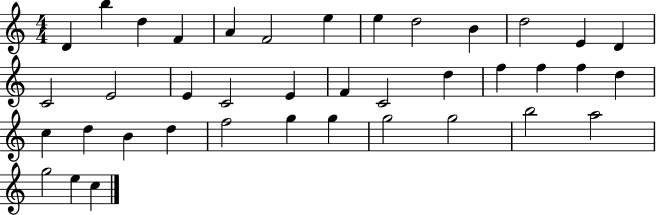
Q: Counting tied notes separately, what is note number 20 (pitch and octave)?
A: C4